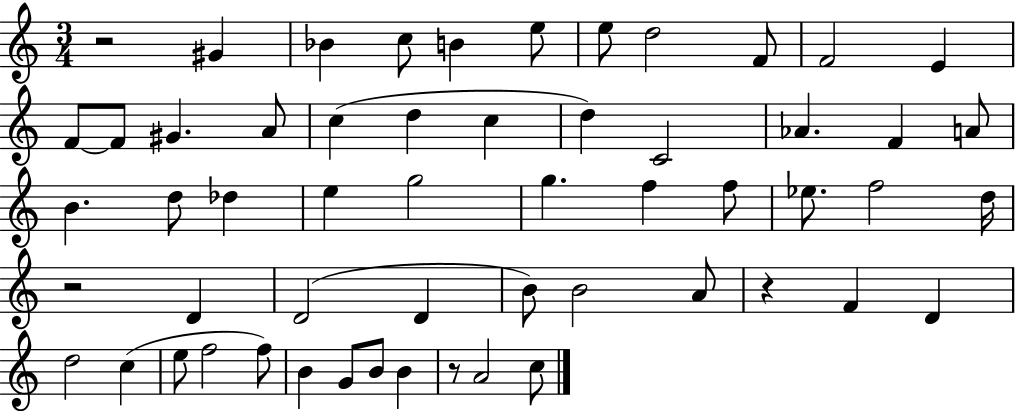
{
  \clef treble
  \numericTimeSignature
  \time 3/4
  \key c \major
  r2 gis'4 | bes'4 c''8 b'4 e''8 | e''8 d''2 f'8 | f'2 e'4 | \break f'8~ f'8 gis'4. a'8 | c''4( d''4 c''4 | d''4) c'2 | aes'4. f'4 a'8 | \break b'4. d''8 des''4 | e''4 g''2 | g''4. f''4 f''8 | ees''8. f''2 d''16 | \break r2 d'4 | d'2( d'4 | b'8) b'2 a'8 | r4 f'4 d'4 | \break d''2 c''4( | e''8 f''2 f''8) | b'4 g'8 b'8 b'4 | r8 a'2 c''8 | \break \bar "|."
}